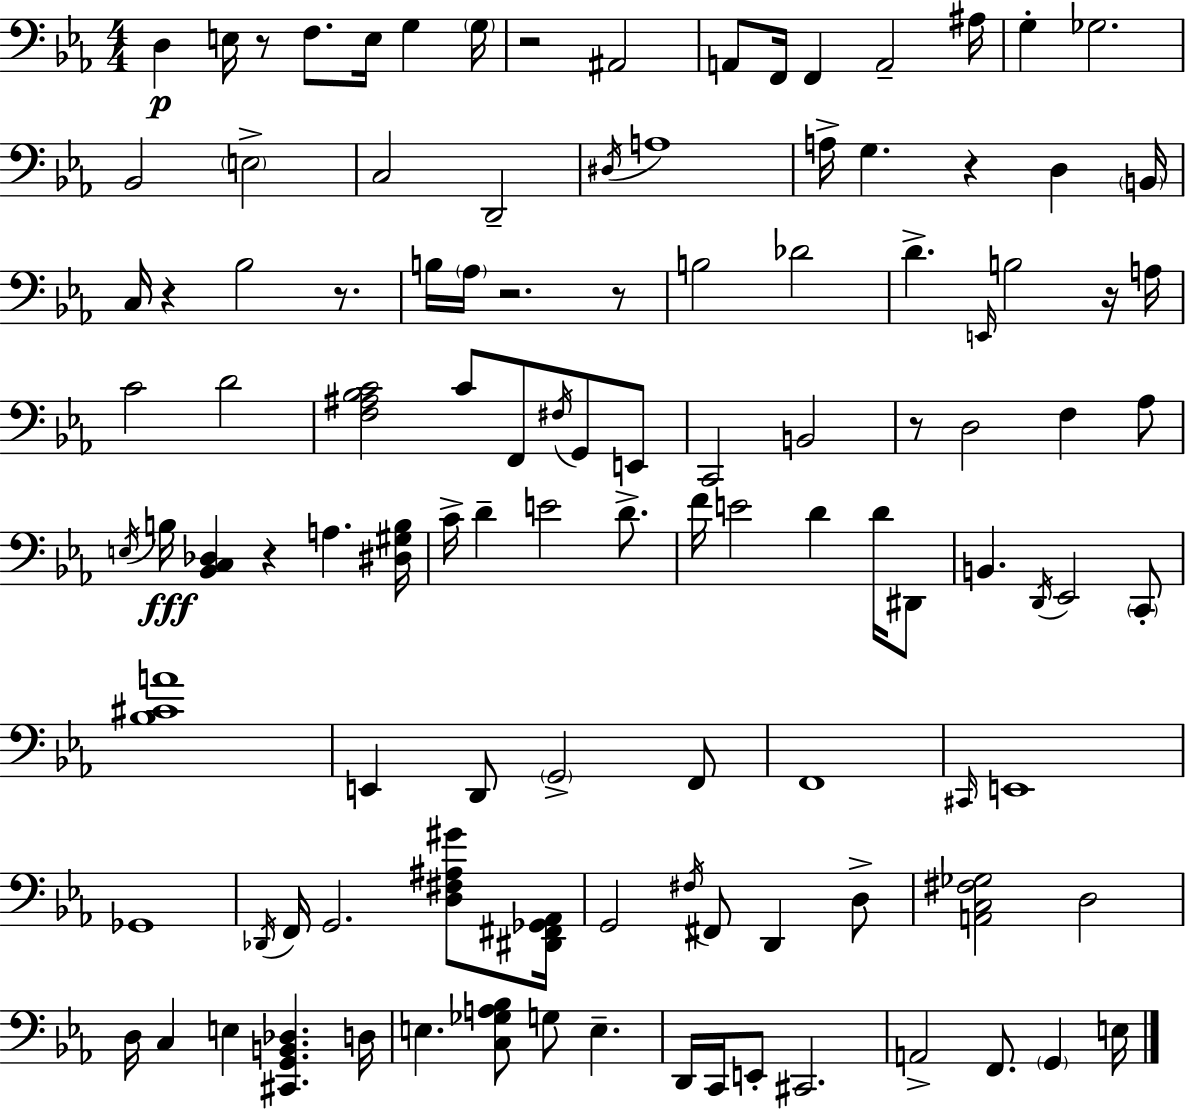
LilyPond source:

{
  \clef bass
  \numericTimeSignature
  \time 4/4
  \key ees \major
  d4\p e16 r8 f8. e16 g4 \parenthesize g16 | r2 ais,2 | a,8 f,16 f,4 a,2-- ais16 | g4-. ges2. | \break bes,2 \parenthesize e2-> | c2 d,2-- | \acciaccatura { dis16 } a1 | a16-> g4. r4 d4 \parenthesize b,16 | \break c16 r4 bes2 r8. | b16 \parenthesize aes16 r2. r8 | b2 des'2 | d'4.-> \grace { e,16 } b2 r16 a16 | \break c'2 d'2 | <f ais bes c'>2 c'8 f,8 \acciaccatura { fis16 } g,8 e,8 | c,2 b,2 | r8 d2 f4 aes8 | \break \acciaccatura { e16 }\fff b16 <bes, c des>4 r4 a4. <dis gis b>16 | c'16-> d'4-- e'2 d'8.-> | f'16 e'2 d'4 d'16 dis,8 | b,4. \acciaccatura { d,16 } ees,2 \parenthesize c,8-. | \break <bes cis' a'>1 | e,4 d,8 \parenthesize g,2-> f,8 | f,1 | \grace { cis,16 } e,1 | \break ges,1 | \acciaccatura { des,16 } f,16 g,2. <d fis ais gis'>8 <dis, fis, ges, aes,>16 | g,2 \acciaccatura { fis16 } fis,8 d,4 d8-> | <a, c fis ges>2 d2 | \break d16 c4 e4 <cis, g, b, des>4. d16 | e4. <c ges a bes>8 g8 e4.-- | d,16 c,16 e,8-. cis,2. | a,2-> f,8. \parenthesize g,4 e16 | \break \bar "|."
}